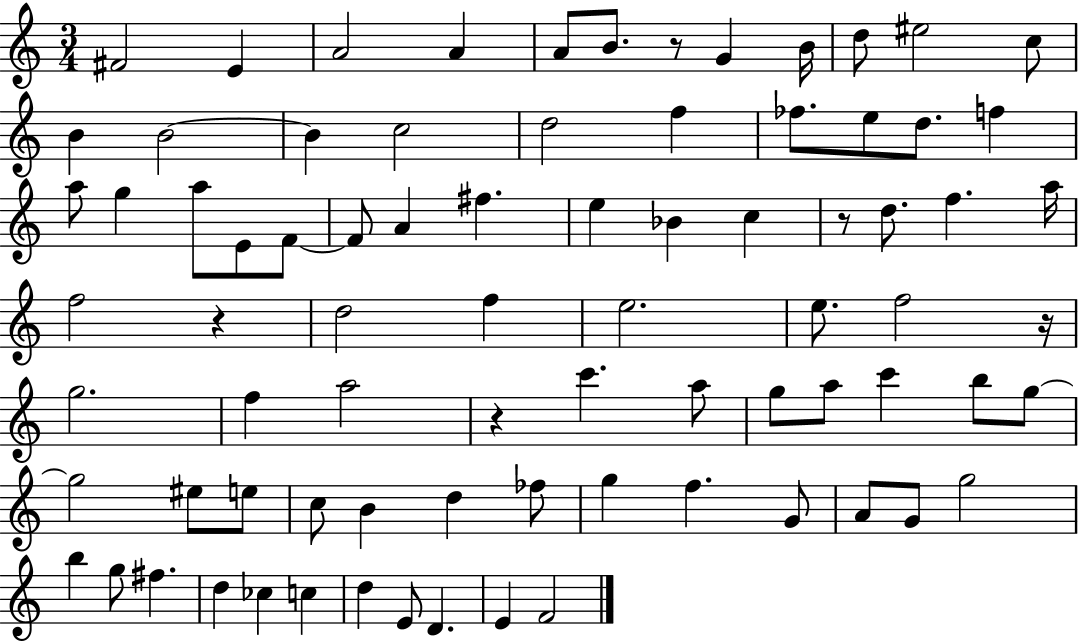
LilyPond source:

{
  \clef treble
  \numericTimeSignature
  \time 3/4
  \key c \major
  fis'2 e'4 | a'2 a'4 | a'8 b'8. r8 g'4 b'16 | d''8 eis''2 c''8 | \break b'4 b'2~ | b'4 c''2 | d''2 f''4 | fes''8. e''8 d''8. f''4 | \break a''8 g''4 a''8 e'8 f'8~ | f'8 a'4 fis''4. | e''4 bes'4 c''4 | r8 d''8. f''4. a''16 | \break f''2 r4 | d''2 f''4 | e''2. | e''8. f''2 r16 | \break g''2. | f''4 a''2 | r4 c'''4. a''8 | g''8 a''8 c'''4 b''8 g''8~ | \break g''2 eis''8 e''8 | c''8 b'4 d''4 fes''8 | g''4 f''4. g'8 | a'8 g'8 g''2 | \break b''4 g''8 fis''4. | d''4 ces''4 c''4 | d''4 e'8 d'4. | e'4 f'2 | \break \bar "|."
}